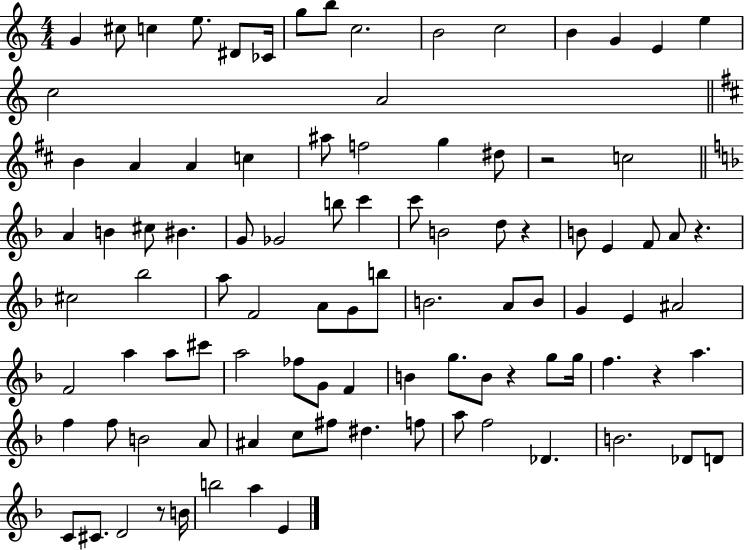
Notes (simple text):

G4/q C#5/e C5/q E5/e. D#4/e Cb4/s G5/e B5/e C5/h. B4/h C5/h B4/q G4/q E4/q E5/q C5/h A4/h B4/q A4/q A4/q C5/q A#5/e F5/h G5/q D#5/e R/h C5/h A4/q B4/q C#5/e B#4/q. G4/e Gb4/h B5/e C6/q C6/e B4/h D5/e R/q B4/e E4/q F4/e A4/e R/q. C#5/h Bb5/h A5/e F4/h A4/e G4/e B5/e B4/h. A4/e B4/e G4/q E4/q A#4/h F4/h A5/q A5/e C#6/e A5/h Fb5/e G4/e F4/q B4/q G5/e. B4/e R/q G5/e G5/s F5/q. R/q A5/q. F5/q F5/e B4/h A4/e A#4/q C5/e F#5/e D#5/q. F5/e A5/e F5/h Db4/q. B4/h. Db4/e D4/e C4/e C#4/e. D4/h R/e B4/s B5/h A5/q E4/q